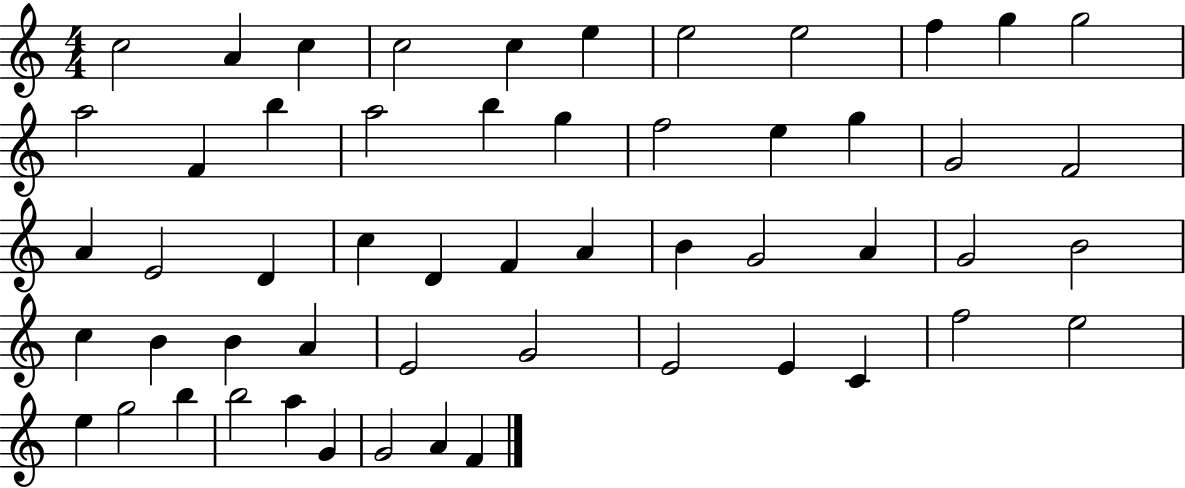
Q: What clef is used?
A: treble